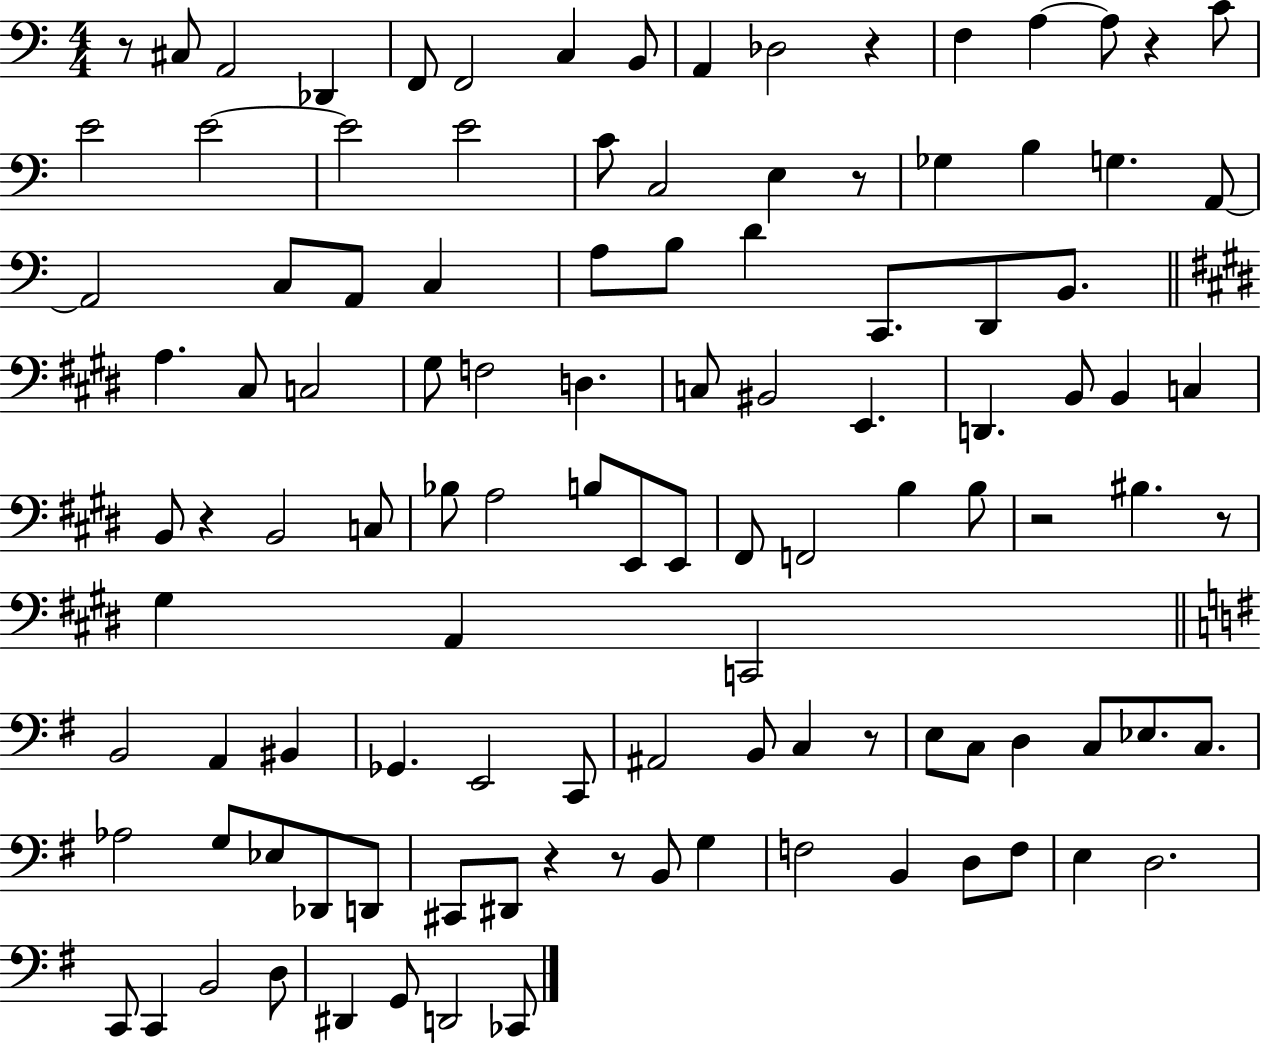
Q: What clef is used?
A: bass